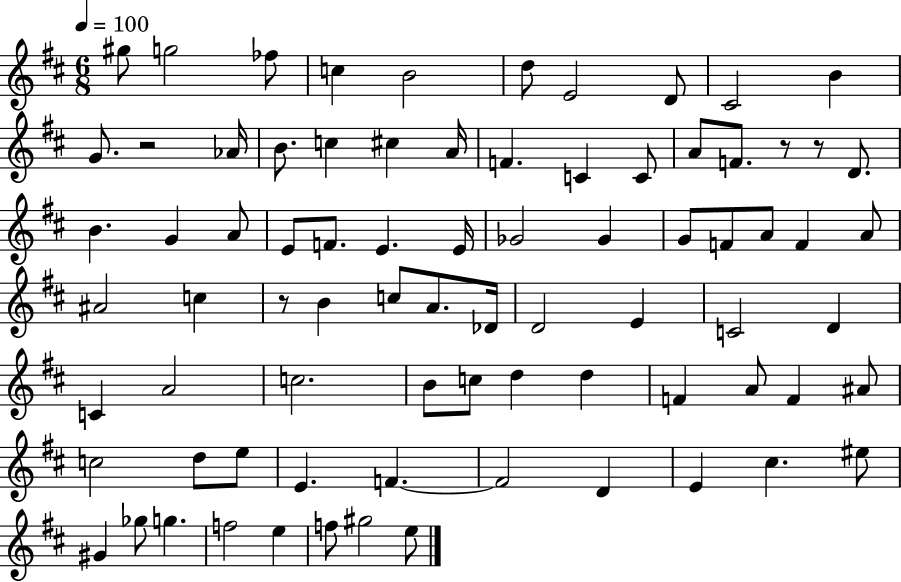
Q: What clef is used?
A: treble